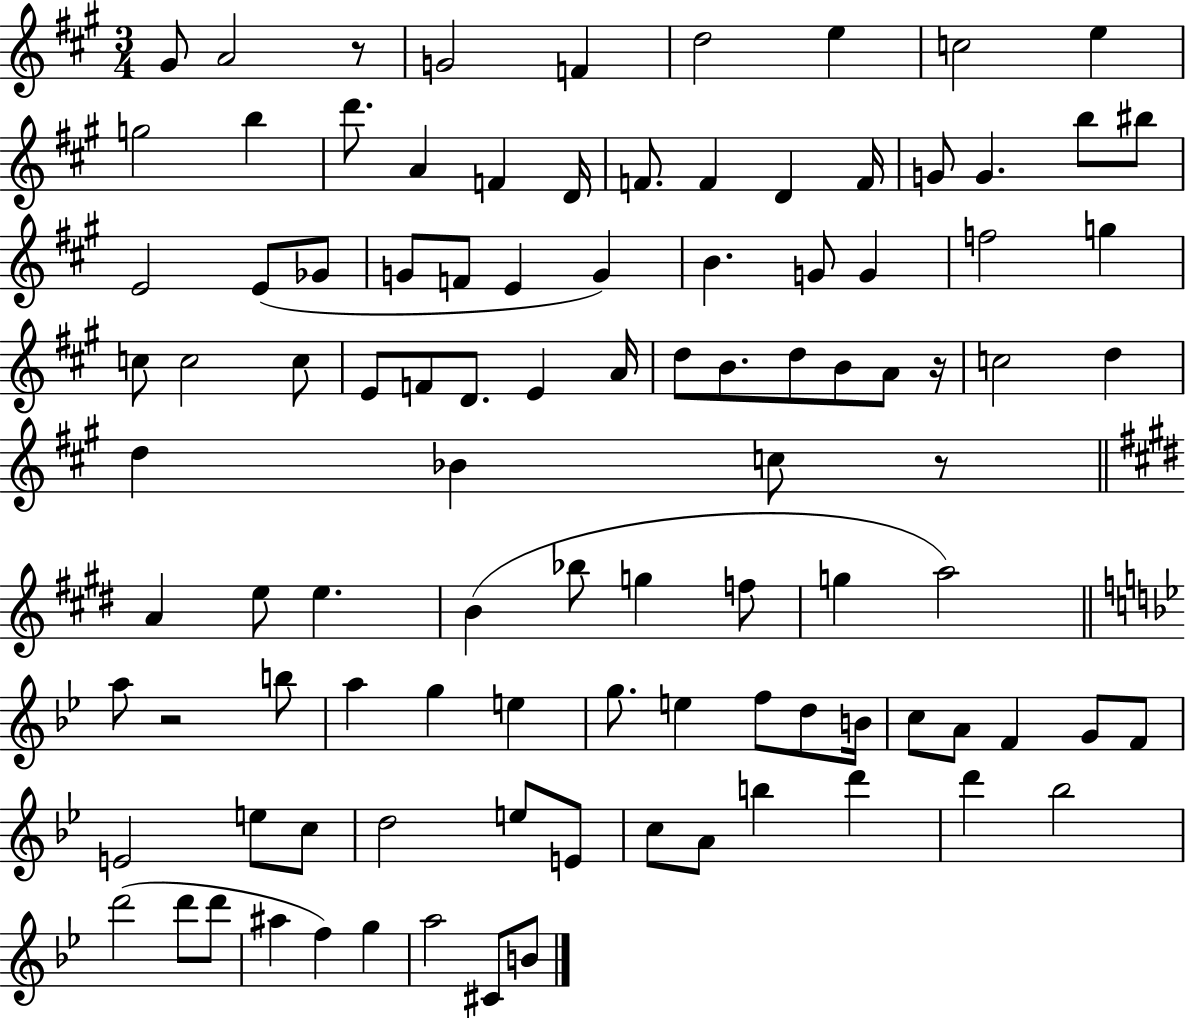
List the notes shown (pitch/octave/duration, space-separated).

G#4/e A4/h R/e G4/h F4/q D5/h E5/q C5/h E5/q G5/h B5/q D6/e. A4/q F4/q D4/s F4/e. F4/q D4/q F4/s G4/e G4/q. B5/e B#5/e E4/h E4/e Gb4/e G4/e F4/e E4/q G4/q B4/q. G4/e G4/q F5/h G5/q C5/e C5/h C5/e E4/e F4/e D4/e. E4/q A4/s D5/e B4/e. D5/e B4/e A4/e R/s C5/h D5/q D5/q Bb4/q C5/e R/e A4/q E5/e E5/q. B4/q Bb5/e G5/q F5/e G5/q A5/h A5/e R/h B5/e A5/q G5/q E5/q G5/e. E5/q F5/e D5/e B4/s C5/e A4/e F4/q G4/e F4/e E4/h E5/e C5/e D5/h E5/e E4/e C5/e A4/e B5/q D6/q D6/q Bb5/h D6/h D6/e D6/e A#5/q F5/q G5/q A5/h C#4/e B4/e